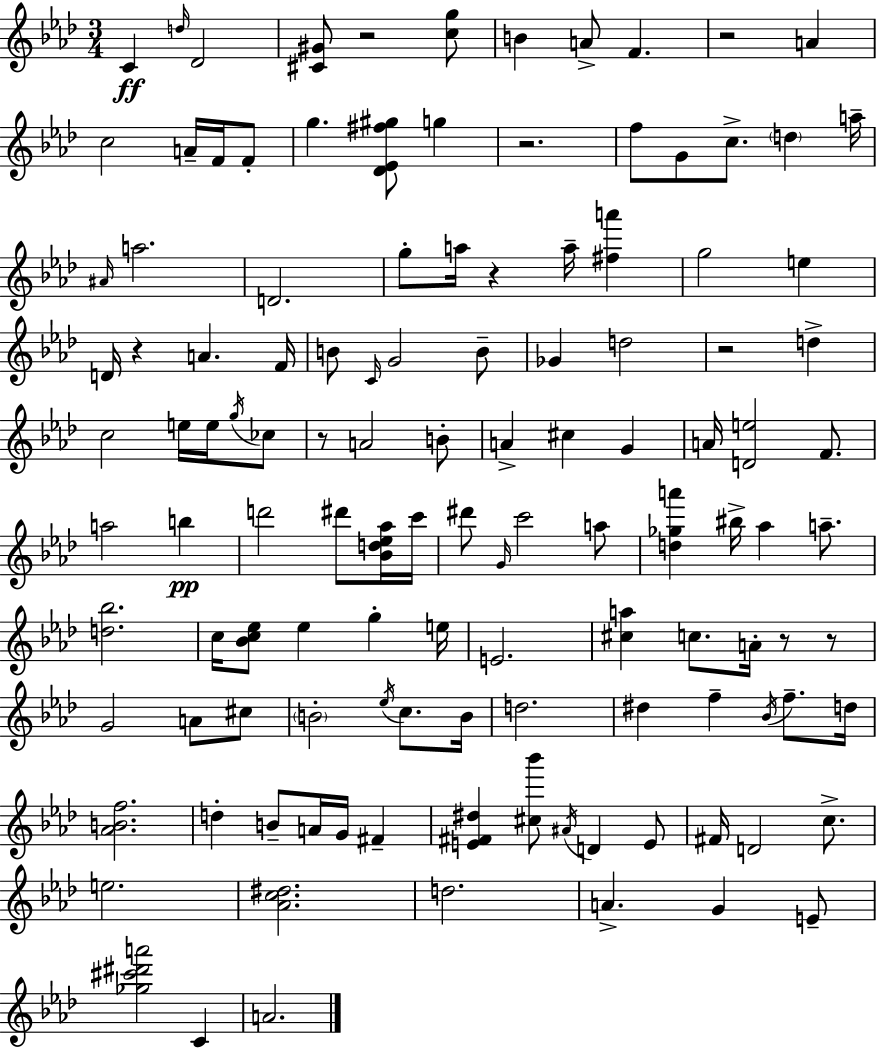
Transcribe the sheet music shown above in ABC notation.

X:1
T:
M:3/4
L:1/8
K:Ab
!ff!C2 {=d/2} _D4 | [^C^G] z4 [=c=g] | =B2 !accent!=A F3 | z4 =A2 |
c4 !tenuto!=A/2 F/2 .F | g3 [DE^f^g] =g2 | z6 | f G !accent!c3/2 =d2 !tenuto!=a/2 |
{^A/2} =a6 | =D6 | .g =a/2 z2 !tenuto!=a/2 [^f=a']2 | g4 =e2 |
=D/2 z2 =A3 F/2 | =B {C/2} G4 !tenuto!=B | _G2 =d4 | z4 !accent!=d2 |
c4 =e/2 =e/2 {/g/2} _c | z =A4 .=B | !accent!=A2 ^c2 G2 | =A/2 [=D=e]4 F3/2 |
=a4 !pp!=b2 | =d'4 ^d' [B=dea]/2 c'/2 | ^d' {G/2} c'4 =a | [=d_g=a']2 !accent!^b/2 _a2 !tenuto!=a3/2 |
[=db]6 | c/2 [Bce] e2 .g2 =e/2 | =E6 | [^c=a]2 =c3/2 .=A/2 z z |
G4 =A ^c | .=B4 {/e/2} c3/2 =B/2 | =d6 | ^d2 !tenuto!f2 {/B/2} !tenuto!f3/2 =d/2 |
[A=Bf]6 | .=d2 !tenuto!=B =A/2 G/2 !tenuto!^F2 | [=E^F^d]2 [^cb'] {/^A/2} =D2 =E | ^F/2 =D4 !accent!c3/2 |
=e6 | [Ac^d]6 | =d6 | !accent!=A3 G2 !tenuto!=E |
[_g^c'^d'=a']4 =C2 | =A6 |]